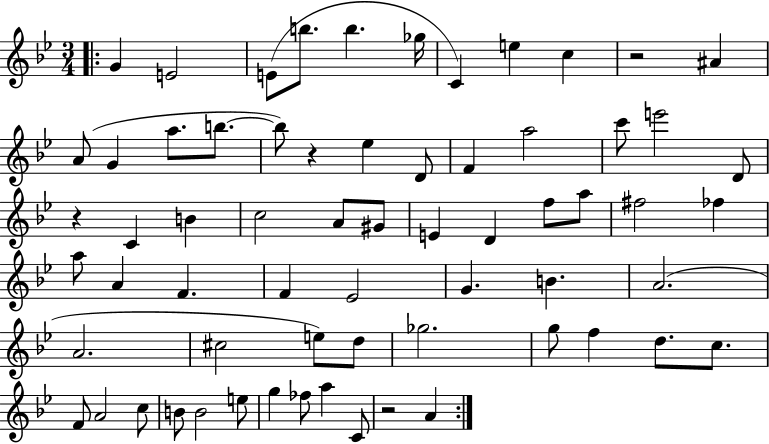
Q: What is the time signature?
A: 3/4